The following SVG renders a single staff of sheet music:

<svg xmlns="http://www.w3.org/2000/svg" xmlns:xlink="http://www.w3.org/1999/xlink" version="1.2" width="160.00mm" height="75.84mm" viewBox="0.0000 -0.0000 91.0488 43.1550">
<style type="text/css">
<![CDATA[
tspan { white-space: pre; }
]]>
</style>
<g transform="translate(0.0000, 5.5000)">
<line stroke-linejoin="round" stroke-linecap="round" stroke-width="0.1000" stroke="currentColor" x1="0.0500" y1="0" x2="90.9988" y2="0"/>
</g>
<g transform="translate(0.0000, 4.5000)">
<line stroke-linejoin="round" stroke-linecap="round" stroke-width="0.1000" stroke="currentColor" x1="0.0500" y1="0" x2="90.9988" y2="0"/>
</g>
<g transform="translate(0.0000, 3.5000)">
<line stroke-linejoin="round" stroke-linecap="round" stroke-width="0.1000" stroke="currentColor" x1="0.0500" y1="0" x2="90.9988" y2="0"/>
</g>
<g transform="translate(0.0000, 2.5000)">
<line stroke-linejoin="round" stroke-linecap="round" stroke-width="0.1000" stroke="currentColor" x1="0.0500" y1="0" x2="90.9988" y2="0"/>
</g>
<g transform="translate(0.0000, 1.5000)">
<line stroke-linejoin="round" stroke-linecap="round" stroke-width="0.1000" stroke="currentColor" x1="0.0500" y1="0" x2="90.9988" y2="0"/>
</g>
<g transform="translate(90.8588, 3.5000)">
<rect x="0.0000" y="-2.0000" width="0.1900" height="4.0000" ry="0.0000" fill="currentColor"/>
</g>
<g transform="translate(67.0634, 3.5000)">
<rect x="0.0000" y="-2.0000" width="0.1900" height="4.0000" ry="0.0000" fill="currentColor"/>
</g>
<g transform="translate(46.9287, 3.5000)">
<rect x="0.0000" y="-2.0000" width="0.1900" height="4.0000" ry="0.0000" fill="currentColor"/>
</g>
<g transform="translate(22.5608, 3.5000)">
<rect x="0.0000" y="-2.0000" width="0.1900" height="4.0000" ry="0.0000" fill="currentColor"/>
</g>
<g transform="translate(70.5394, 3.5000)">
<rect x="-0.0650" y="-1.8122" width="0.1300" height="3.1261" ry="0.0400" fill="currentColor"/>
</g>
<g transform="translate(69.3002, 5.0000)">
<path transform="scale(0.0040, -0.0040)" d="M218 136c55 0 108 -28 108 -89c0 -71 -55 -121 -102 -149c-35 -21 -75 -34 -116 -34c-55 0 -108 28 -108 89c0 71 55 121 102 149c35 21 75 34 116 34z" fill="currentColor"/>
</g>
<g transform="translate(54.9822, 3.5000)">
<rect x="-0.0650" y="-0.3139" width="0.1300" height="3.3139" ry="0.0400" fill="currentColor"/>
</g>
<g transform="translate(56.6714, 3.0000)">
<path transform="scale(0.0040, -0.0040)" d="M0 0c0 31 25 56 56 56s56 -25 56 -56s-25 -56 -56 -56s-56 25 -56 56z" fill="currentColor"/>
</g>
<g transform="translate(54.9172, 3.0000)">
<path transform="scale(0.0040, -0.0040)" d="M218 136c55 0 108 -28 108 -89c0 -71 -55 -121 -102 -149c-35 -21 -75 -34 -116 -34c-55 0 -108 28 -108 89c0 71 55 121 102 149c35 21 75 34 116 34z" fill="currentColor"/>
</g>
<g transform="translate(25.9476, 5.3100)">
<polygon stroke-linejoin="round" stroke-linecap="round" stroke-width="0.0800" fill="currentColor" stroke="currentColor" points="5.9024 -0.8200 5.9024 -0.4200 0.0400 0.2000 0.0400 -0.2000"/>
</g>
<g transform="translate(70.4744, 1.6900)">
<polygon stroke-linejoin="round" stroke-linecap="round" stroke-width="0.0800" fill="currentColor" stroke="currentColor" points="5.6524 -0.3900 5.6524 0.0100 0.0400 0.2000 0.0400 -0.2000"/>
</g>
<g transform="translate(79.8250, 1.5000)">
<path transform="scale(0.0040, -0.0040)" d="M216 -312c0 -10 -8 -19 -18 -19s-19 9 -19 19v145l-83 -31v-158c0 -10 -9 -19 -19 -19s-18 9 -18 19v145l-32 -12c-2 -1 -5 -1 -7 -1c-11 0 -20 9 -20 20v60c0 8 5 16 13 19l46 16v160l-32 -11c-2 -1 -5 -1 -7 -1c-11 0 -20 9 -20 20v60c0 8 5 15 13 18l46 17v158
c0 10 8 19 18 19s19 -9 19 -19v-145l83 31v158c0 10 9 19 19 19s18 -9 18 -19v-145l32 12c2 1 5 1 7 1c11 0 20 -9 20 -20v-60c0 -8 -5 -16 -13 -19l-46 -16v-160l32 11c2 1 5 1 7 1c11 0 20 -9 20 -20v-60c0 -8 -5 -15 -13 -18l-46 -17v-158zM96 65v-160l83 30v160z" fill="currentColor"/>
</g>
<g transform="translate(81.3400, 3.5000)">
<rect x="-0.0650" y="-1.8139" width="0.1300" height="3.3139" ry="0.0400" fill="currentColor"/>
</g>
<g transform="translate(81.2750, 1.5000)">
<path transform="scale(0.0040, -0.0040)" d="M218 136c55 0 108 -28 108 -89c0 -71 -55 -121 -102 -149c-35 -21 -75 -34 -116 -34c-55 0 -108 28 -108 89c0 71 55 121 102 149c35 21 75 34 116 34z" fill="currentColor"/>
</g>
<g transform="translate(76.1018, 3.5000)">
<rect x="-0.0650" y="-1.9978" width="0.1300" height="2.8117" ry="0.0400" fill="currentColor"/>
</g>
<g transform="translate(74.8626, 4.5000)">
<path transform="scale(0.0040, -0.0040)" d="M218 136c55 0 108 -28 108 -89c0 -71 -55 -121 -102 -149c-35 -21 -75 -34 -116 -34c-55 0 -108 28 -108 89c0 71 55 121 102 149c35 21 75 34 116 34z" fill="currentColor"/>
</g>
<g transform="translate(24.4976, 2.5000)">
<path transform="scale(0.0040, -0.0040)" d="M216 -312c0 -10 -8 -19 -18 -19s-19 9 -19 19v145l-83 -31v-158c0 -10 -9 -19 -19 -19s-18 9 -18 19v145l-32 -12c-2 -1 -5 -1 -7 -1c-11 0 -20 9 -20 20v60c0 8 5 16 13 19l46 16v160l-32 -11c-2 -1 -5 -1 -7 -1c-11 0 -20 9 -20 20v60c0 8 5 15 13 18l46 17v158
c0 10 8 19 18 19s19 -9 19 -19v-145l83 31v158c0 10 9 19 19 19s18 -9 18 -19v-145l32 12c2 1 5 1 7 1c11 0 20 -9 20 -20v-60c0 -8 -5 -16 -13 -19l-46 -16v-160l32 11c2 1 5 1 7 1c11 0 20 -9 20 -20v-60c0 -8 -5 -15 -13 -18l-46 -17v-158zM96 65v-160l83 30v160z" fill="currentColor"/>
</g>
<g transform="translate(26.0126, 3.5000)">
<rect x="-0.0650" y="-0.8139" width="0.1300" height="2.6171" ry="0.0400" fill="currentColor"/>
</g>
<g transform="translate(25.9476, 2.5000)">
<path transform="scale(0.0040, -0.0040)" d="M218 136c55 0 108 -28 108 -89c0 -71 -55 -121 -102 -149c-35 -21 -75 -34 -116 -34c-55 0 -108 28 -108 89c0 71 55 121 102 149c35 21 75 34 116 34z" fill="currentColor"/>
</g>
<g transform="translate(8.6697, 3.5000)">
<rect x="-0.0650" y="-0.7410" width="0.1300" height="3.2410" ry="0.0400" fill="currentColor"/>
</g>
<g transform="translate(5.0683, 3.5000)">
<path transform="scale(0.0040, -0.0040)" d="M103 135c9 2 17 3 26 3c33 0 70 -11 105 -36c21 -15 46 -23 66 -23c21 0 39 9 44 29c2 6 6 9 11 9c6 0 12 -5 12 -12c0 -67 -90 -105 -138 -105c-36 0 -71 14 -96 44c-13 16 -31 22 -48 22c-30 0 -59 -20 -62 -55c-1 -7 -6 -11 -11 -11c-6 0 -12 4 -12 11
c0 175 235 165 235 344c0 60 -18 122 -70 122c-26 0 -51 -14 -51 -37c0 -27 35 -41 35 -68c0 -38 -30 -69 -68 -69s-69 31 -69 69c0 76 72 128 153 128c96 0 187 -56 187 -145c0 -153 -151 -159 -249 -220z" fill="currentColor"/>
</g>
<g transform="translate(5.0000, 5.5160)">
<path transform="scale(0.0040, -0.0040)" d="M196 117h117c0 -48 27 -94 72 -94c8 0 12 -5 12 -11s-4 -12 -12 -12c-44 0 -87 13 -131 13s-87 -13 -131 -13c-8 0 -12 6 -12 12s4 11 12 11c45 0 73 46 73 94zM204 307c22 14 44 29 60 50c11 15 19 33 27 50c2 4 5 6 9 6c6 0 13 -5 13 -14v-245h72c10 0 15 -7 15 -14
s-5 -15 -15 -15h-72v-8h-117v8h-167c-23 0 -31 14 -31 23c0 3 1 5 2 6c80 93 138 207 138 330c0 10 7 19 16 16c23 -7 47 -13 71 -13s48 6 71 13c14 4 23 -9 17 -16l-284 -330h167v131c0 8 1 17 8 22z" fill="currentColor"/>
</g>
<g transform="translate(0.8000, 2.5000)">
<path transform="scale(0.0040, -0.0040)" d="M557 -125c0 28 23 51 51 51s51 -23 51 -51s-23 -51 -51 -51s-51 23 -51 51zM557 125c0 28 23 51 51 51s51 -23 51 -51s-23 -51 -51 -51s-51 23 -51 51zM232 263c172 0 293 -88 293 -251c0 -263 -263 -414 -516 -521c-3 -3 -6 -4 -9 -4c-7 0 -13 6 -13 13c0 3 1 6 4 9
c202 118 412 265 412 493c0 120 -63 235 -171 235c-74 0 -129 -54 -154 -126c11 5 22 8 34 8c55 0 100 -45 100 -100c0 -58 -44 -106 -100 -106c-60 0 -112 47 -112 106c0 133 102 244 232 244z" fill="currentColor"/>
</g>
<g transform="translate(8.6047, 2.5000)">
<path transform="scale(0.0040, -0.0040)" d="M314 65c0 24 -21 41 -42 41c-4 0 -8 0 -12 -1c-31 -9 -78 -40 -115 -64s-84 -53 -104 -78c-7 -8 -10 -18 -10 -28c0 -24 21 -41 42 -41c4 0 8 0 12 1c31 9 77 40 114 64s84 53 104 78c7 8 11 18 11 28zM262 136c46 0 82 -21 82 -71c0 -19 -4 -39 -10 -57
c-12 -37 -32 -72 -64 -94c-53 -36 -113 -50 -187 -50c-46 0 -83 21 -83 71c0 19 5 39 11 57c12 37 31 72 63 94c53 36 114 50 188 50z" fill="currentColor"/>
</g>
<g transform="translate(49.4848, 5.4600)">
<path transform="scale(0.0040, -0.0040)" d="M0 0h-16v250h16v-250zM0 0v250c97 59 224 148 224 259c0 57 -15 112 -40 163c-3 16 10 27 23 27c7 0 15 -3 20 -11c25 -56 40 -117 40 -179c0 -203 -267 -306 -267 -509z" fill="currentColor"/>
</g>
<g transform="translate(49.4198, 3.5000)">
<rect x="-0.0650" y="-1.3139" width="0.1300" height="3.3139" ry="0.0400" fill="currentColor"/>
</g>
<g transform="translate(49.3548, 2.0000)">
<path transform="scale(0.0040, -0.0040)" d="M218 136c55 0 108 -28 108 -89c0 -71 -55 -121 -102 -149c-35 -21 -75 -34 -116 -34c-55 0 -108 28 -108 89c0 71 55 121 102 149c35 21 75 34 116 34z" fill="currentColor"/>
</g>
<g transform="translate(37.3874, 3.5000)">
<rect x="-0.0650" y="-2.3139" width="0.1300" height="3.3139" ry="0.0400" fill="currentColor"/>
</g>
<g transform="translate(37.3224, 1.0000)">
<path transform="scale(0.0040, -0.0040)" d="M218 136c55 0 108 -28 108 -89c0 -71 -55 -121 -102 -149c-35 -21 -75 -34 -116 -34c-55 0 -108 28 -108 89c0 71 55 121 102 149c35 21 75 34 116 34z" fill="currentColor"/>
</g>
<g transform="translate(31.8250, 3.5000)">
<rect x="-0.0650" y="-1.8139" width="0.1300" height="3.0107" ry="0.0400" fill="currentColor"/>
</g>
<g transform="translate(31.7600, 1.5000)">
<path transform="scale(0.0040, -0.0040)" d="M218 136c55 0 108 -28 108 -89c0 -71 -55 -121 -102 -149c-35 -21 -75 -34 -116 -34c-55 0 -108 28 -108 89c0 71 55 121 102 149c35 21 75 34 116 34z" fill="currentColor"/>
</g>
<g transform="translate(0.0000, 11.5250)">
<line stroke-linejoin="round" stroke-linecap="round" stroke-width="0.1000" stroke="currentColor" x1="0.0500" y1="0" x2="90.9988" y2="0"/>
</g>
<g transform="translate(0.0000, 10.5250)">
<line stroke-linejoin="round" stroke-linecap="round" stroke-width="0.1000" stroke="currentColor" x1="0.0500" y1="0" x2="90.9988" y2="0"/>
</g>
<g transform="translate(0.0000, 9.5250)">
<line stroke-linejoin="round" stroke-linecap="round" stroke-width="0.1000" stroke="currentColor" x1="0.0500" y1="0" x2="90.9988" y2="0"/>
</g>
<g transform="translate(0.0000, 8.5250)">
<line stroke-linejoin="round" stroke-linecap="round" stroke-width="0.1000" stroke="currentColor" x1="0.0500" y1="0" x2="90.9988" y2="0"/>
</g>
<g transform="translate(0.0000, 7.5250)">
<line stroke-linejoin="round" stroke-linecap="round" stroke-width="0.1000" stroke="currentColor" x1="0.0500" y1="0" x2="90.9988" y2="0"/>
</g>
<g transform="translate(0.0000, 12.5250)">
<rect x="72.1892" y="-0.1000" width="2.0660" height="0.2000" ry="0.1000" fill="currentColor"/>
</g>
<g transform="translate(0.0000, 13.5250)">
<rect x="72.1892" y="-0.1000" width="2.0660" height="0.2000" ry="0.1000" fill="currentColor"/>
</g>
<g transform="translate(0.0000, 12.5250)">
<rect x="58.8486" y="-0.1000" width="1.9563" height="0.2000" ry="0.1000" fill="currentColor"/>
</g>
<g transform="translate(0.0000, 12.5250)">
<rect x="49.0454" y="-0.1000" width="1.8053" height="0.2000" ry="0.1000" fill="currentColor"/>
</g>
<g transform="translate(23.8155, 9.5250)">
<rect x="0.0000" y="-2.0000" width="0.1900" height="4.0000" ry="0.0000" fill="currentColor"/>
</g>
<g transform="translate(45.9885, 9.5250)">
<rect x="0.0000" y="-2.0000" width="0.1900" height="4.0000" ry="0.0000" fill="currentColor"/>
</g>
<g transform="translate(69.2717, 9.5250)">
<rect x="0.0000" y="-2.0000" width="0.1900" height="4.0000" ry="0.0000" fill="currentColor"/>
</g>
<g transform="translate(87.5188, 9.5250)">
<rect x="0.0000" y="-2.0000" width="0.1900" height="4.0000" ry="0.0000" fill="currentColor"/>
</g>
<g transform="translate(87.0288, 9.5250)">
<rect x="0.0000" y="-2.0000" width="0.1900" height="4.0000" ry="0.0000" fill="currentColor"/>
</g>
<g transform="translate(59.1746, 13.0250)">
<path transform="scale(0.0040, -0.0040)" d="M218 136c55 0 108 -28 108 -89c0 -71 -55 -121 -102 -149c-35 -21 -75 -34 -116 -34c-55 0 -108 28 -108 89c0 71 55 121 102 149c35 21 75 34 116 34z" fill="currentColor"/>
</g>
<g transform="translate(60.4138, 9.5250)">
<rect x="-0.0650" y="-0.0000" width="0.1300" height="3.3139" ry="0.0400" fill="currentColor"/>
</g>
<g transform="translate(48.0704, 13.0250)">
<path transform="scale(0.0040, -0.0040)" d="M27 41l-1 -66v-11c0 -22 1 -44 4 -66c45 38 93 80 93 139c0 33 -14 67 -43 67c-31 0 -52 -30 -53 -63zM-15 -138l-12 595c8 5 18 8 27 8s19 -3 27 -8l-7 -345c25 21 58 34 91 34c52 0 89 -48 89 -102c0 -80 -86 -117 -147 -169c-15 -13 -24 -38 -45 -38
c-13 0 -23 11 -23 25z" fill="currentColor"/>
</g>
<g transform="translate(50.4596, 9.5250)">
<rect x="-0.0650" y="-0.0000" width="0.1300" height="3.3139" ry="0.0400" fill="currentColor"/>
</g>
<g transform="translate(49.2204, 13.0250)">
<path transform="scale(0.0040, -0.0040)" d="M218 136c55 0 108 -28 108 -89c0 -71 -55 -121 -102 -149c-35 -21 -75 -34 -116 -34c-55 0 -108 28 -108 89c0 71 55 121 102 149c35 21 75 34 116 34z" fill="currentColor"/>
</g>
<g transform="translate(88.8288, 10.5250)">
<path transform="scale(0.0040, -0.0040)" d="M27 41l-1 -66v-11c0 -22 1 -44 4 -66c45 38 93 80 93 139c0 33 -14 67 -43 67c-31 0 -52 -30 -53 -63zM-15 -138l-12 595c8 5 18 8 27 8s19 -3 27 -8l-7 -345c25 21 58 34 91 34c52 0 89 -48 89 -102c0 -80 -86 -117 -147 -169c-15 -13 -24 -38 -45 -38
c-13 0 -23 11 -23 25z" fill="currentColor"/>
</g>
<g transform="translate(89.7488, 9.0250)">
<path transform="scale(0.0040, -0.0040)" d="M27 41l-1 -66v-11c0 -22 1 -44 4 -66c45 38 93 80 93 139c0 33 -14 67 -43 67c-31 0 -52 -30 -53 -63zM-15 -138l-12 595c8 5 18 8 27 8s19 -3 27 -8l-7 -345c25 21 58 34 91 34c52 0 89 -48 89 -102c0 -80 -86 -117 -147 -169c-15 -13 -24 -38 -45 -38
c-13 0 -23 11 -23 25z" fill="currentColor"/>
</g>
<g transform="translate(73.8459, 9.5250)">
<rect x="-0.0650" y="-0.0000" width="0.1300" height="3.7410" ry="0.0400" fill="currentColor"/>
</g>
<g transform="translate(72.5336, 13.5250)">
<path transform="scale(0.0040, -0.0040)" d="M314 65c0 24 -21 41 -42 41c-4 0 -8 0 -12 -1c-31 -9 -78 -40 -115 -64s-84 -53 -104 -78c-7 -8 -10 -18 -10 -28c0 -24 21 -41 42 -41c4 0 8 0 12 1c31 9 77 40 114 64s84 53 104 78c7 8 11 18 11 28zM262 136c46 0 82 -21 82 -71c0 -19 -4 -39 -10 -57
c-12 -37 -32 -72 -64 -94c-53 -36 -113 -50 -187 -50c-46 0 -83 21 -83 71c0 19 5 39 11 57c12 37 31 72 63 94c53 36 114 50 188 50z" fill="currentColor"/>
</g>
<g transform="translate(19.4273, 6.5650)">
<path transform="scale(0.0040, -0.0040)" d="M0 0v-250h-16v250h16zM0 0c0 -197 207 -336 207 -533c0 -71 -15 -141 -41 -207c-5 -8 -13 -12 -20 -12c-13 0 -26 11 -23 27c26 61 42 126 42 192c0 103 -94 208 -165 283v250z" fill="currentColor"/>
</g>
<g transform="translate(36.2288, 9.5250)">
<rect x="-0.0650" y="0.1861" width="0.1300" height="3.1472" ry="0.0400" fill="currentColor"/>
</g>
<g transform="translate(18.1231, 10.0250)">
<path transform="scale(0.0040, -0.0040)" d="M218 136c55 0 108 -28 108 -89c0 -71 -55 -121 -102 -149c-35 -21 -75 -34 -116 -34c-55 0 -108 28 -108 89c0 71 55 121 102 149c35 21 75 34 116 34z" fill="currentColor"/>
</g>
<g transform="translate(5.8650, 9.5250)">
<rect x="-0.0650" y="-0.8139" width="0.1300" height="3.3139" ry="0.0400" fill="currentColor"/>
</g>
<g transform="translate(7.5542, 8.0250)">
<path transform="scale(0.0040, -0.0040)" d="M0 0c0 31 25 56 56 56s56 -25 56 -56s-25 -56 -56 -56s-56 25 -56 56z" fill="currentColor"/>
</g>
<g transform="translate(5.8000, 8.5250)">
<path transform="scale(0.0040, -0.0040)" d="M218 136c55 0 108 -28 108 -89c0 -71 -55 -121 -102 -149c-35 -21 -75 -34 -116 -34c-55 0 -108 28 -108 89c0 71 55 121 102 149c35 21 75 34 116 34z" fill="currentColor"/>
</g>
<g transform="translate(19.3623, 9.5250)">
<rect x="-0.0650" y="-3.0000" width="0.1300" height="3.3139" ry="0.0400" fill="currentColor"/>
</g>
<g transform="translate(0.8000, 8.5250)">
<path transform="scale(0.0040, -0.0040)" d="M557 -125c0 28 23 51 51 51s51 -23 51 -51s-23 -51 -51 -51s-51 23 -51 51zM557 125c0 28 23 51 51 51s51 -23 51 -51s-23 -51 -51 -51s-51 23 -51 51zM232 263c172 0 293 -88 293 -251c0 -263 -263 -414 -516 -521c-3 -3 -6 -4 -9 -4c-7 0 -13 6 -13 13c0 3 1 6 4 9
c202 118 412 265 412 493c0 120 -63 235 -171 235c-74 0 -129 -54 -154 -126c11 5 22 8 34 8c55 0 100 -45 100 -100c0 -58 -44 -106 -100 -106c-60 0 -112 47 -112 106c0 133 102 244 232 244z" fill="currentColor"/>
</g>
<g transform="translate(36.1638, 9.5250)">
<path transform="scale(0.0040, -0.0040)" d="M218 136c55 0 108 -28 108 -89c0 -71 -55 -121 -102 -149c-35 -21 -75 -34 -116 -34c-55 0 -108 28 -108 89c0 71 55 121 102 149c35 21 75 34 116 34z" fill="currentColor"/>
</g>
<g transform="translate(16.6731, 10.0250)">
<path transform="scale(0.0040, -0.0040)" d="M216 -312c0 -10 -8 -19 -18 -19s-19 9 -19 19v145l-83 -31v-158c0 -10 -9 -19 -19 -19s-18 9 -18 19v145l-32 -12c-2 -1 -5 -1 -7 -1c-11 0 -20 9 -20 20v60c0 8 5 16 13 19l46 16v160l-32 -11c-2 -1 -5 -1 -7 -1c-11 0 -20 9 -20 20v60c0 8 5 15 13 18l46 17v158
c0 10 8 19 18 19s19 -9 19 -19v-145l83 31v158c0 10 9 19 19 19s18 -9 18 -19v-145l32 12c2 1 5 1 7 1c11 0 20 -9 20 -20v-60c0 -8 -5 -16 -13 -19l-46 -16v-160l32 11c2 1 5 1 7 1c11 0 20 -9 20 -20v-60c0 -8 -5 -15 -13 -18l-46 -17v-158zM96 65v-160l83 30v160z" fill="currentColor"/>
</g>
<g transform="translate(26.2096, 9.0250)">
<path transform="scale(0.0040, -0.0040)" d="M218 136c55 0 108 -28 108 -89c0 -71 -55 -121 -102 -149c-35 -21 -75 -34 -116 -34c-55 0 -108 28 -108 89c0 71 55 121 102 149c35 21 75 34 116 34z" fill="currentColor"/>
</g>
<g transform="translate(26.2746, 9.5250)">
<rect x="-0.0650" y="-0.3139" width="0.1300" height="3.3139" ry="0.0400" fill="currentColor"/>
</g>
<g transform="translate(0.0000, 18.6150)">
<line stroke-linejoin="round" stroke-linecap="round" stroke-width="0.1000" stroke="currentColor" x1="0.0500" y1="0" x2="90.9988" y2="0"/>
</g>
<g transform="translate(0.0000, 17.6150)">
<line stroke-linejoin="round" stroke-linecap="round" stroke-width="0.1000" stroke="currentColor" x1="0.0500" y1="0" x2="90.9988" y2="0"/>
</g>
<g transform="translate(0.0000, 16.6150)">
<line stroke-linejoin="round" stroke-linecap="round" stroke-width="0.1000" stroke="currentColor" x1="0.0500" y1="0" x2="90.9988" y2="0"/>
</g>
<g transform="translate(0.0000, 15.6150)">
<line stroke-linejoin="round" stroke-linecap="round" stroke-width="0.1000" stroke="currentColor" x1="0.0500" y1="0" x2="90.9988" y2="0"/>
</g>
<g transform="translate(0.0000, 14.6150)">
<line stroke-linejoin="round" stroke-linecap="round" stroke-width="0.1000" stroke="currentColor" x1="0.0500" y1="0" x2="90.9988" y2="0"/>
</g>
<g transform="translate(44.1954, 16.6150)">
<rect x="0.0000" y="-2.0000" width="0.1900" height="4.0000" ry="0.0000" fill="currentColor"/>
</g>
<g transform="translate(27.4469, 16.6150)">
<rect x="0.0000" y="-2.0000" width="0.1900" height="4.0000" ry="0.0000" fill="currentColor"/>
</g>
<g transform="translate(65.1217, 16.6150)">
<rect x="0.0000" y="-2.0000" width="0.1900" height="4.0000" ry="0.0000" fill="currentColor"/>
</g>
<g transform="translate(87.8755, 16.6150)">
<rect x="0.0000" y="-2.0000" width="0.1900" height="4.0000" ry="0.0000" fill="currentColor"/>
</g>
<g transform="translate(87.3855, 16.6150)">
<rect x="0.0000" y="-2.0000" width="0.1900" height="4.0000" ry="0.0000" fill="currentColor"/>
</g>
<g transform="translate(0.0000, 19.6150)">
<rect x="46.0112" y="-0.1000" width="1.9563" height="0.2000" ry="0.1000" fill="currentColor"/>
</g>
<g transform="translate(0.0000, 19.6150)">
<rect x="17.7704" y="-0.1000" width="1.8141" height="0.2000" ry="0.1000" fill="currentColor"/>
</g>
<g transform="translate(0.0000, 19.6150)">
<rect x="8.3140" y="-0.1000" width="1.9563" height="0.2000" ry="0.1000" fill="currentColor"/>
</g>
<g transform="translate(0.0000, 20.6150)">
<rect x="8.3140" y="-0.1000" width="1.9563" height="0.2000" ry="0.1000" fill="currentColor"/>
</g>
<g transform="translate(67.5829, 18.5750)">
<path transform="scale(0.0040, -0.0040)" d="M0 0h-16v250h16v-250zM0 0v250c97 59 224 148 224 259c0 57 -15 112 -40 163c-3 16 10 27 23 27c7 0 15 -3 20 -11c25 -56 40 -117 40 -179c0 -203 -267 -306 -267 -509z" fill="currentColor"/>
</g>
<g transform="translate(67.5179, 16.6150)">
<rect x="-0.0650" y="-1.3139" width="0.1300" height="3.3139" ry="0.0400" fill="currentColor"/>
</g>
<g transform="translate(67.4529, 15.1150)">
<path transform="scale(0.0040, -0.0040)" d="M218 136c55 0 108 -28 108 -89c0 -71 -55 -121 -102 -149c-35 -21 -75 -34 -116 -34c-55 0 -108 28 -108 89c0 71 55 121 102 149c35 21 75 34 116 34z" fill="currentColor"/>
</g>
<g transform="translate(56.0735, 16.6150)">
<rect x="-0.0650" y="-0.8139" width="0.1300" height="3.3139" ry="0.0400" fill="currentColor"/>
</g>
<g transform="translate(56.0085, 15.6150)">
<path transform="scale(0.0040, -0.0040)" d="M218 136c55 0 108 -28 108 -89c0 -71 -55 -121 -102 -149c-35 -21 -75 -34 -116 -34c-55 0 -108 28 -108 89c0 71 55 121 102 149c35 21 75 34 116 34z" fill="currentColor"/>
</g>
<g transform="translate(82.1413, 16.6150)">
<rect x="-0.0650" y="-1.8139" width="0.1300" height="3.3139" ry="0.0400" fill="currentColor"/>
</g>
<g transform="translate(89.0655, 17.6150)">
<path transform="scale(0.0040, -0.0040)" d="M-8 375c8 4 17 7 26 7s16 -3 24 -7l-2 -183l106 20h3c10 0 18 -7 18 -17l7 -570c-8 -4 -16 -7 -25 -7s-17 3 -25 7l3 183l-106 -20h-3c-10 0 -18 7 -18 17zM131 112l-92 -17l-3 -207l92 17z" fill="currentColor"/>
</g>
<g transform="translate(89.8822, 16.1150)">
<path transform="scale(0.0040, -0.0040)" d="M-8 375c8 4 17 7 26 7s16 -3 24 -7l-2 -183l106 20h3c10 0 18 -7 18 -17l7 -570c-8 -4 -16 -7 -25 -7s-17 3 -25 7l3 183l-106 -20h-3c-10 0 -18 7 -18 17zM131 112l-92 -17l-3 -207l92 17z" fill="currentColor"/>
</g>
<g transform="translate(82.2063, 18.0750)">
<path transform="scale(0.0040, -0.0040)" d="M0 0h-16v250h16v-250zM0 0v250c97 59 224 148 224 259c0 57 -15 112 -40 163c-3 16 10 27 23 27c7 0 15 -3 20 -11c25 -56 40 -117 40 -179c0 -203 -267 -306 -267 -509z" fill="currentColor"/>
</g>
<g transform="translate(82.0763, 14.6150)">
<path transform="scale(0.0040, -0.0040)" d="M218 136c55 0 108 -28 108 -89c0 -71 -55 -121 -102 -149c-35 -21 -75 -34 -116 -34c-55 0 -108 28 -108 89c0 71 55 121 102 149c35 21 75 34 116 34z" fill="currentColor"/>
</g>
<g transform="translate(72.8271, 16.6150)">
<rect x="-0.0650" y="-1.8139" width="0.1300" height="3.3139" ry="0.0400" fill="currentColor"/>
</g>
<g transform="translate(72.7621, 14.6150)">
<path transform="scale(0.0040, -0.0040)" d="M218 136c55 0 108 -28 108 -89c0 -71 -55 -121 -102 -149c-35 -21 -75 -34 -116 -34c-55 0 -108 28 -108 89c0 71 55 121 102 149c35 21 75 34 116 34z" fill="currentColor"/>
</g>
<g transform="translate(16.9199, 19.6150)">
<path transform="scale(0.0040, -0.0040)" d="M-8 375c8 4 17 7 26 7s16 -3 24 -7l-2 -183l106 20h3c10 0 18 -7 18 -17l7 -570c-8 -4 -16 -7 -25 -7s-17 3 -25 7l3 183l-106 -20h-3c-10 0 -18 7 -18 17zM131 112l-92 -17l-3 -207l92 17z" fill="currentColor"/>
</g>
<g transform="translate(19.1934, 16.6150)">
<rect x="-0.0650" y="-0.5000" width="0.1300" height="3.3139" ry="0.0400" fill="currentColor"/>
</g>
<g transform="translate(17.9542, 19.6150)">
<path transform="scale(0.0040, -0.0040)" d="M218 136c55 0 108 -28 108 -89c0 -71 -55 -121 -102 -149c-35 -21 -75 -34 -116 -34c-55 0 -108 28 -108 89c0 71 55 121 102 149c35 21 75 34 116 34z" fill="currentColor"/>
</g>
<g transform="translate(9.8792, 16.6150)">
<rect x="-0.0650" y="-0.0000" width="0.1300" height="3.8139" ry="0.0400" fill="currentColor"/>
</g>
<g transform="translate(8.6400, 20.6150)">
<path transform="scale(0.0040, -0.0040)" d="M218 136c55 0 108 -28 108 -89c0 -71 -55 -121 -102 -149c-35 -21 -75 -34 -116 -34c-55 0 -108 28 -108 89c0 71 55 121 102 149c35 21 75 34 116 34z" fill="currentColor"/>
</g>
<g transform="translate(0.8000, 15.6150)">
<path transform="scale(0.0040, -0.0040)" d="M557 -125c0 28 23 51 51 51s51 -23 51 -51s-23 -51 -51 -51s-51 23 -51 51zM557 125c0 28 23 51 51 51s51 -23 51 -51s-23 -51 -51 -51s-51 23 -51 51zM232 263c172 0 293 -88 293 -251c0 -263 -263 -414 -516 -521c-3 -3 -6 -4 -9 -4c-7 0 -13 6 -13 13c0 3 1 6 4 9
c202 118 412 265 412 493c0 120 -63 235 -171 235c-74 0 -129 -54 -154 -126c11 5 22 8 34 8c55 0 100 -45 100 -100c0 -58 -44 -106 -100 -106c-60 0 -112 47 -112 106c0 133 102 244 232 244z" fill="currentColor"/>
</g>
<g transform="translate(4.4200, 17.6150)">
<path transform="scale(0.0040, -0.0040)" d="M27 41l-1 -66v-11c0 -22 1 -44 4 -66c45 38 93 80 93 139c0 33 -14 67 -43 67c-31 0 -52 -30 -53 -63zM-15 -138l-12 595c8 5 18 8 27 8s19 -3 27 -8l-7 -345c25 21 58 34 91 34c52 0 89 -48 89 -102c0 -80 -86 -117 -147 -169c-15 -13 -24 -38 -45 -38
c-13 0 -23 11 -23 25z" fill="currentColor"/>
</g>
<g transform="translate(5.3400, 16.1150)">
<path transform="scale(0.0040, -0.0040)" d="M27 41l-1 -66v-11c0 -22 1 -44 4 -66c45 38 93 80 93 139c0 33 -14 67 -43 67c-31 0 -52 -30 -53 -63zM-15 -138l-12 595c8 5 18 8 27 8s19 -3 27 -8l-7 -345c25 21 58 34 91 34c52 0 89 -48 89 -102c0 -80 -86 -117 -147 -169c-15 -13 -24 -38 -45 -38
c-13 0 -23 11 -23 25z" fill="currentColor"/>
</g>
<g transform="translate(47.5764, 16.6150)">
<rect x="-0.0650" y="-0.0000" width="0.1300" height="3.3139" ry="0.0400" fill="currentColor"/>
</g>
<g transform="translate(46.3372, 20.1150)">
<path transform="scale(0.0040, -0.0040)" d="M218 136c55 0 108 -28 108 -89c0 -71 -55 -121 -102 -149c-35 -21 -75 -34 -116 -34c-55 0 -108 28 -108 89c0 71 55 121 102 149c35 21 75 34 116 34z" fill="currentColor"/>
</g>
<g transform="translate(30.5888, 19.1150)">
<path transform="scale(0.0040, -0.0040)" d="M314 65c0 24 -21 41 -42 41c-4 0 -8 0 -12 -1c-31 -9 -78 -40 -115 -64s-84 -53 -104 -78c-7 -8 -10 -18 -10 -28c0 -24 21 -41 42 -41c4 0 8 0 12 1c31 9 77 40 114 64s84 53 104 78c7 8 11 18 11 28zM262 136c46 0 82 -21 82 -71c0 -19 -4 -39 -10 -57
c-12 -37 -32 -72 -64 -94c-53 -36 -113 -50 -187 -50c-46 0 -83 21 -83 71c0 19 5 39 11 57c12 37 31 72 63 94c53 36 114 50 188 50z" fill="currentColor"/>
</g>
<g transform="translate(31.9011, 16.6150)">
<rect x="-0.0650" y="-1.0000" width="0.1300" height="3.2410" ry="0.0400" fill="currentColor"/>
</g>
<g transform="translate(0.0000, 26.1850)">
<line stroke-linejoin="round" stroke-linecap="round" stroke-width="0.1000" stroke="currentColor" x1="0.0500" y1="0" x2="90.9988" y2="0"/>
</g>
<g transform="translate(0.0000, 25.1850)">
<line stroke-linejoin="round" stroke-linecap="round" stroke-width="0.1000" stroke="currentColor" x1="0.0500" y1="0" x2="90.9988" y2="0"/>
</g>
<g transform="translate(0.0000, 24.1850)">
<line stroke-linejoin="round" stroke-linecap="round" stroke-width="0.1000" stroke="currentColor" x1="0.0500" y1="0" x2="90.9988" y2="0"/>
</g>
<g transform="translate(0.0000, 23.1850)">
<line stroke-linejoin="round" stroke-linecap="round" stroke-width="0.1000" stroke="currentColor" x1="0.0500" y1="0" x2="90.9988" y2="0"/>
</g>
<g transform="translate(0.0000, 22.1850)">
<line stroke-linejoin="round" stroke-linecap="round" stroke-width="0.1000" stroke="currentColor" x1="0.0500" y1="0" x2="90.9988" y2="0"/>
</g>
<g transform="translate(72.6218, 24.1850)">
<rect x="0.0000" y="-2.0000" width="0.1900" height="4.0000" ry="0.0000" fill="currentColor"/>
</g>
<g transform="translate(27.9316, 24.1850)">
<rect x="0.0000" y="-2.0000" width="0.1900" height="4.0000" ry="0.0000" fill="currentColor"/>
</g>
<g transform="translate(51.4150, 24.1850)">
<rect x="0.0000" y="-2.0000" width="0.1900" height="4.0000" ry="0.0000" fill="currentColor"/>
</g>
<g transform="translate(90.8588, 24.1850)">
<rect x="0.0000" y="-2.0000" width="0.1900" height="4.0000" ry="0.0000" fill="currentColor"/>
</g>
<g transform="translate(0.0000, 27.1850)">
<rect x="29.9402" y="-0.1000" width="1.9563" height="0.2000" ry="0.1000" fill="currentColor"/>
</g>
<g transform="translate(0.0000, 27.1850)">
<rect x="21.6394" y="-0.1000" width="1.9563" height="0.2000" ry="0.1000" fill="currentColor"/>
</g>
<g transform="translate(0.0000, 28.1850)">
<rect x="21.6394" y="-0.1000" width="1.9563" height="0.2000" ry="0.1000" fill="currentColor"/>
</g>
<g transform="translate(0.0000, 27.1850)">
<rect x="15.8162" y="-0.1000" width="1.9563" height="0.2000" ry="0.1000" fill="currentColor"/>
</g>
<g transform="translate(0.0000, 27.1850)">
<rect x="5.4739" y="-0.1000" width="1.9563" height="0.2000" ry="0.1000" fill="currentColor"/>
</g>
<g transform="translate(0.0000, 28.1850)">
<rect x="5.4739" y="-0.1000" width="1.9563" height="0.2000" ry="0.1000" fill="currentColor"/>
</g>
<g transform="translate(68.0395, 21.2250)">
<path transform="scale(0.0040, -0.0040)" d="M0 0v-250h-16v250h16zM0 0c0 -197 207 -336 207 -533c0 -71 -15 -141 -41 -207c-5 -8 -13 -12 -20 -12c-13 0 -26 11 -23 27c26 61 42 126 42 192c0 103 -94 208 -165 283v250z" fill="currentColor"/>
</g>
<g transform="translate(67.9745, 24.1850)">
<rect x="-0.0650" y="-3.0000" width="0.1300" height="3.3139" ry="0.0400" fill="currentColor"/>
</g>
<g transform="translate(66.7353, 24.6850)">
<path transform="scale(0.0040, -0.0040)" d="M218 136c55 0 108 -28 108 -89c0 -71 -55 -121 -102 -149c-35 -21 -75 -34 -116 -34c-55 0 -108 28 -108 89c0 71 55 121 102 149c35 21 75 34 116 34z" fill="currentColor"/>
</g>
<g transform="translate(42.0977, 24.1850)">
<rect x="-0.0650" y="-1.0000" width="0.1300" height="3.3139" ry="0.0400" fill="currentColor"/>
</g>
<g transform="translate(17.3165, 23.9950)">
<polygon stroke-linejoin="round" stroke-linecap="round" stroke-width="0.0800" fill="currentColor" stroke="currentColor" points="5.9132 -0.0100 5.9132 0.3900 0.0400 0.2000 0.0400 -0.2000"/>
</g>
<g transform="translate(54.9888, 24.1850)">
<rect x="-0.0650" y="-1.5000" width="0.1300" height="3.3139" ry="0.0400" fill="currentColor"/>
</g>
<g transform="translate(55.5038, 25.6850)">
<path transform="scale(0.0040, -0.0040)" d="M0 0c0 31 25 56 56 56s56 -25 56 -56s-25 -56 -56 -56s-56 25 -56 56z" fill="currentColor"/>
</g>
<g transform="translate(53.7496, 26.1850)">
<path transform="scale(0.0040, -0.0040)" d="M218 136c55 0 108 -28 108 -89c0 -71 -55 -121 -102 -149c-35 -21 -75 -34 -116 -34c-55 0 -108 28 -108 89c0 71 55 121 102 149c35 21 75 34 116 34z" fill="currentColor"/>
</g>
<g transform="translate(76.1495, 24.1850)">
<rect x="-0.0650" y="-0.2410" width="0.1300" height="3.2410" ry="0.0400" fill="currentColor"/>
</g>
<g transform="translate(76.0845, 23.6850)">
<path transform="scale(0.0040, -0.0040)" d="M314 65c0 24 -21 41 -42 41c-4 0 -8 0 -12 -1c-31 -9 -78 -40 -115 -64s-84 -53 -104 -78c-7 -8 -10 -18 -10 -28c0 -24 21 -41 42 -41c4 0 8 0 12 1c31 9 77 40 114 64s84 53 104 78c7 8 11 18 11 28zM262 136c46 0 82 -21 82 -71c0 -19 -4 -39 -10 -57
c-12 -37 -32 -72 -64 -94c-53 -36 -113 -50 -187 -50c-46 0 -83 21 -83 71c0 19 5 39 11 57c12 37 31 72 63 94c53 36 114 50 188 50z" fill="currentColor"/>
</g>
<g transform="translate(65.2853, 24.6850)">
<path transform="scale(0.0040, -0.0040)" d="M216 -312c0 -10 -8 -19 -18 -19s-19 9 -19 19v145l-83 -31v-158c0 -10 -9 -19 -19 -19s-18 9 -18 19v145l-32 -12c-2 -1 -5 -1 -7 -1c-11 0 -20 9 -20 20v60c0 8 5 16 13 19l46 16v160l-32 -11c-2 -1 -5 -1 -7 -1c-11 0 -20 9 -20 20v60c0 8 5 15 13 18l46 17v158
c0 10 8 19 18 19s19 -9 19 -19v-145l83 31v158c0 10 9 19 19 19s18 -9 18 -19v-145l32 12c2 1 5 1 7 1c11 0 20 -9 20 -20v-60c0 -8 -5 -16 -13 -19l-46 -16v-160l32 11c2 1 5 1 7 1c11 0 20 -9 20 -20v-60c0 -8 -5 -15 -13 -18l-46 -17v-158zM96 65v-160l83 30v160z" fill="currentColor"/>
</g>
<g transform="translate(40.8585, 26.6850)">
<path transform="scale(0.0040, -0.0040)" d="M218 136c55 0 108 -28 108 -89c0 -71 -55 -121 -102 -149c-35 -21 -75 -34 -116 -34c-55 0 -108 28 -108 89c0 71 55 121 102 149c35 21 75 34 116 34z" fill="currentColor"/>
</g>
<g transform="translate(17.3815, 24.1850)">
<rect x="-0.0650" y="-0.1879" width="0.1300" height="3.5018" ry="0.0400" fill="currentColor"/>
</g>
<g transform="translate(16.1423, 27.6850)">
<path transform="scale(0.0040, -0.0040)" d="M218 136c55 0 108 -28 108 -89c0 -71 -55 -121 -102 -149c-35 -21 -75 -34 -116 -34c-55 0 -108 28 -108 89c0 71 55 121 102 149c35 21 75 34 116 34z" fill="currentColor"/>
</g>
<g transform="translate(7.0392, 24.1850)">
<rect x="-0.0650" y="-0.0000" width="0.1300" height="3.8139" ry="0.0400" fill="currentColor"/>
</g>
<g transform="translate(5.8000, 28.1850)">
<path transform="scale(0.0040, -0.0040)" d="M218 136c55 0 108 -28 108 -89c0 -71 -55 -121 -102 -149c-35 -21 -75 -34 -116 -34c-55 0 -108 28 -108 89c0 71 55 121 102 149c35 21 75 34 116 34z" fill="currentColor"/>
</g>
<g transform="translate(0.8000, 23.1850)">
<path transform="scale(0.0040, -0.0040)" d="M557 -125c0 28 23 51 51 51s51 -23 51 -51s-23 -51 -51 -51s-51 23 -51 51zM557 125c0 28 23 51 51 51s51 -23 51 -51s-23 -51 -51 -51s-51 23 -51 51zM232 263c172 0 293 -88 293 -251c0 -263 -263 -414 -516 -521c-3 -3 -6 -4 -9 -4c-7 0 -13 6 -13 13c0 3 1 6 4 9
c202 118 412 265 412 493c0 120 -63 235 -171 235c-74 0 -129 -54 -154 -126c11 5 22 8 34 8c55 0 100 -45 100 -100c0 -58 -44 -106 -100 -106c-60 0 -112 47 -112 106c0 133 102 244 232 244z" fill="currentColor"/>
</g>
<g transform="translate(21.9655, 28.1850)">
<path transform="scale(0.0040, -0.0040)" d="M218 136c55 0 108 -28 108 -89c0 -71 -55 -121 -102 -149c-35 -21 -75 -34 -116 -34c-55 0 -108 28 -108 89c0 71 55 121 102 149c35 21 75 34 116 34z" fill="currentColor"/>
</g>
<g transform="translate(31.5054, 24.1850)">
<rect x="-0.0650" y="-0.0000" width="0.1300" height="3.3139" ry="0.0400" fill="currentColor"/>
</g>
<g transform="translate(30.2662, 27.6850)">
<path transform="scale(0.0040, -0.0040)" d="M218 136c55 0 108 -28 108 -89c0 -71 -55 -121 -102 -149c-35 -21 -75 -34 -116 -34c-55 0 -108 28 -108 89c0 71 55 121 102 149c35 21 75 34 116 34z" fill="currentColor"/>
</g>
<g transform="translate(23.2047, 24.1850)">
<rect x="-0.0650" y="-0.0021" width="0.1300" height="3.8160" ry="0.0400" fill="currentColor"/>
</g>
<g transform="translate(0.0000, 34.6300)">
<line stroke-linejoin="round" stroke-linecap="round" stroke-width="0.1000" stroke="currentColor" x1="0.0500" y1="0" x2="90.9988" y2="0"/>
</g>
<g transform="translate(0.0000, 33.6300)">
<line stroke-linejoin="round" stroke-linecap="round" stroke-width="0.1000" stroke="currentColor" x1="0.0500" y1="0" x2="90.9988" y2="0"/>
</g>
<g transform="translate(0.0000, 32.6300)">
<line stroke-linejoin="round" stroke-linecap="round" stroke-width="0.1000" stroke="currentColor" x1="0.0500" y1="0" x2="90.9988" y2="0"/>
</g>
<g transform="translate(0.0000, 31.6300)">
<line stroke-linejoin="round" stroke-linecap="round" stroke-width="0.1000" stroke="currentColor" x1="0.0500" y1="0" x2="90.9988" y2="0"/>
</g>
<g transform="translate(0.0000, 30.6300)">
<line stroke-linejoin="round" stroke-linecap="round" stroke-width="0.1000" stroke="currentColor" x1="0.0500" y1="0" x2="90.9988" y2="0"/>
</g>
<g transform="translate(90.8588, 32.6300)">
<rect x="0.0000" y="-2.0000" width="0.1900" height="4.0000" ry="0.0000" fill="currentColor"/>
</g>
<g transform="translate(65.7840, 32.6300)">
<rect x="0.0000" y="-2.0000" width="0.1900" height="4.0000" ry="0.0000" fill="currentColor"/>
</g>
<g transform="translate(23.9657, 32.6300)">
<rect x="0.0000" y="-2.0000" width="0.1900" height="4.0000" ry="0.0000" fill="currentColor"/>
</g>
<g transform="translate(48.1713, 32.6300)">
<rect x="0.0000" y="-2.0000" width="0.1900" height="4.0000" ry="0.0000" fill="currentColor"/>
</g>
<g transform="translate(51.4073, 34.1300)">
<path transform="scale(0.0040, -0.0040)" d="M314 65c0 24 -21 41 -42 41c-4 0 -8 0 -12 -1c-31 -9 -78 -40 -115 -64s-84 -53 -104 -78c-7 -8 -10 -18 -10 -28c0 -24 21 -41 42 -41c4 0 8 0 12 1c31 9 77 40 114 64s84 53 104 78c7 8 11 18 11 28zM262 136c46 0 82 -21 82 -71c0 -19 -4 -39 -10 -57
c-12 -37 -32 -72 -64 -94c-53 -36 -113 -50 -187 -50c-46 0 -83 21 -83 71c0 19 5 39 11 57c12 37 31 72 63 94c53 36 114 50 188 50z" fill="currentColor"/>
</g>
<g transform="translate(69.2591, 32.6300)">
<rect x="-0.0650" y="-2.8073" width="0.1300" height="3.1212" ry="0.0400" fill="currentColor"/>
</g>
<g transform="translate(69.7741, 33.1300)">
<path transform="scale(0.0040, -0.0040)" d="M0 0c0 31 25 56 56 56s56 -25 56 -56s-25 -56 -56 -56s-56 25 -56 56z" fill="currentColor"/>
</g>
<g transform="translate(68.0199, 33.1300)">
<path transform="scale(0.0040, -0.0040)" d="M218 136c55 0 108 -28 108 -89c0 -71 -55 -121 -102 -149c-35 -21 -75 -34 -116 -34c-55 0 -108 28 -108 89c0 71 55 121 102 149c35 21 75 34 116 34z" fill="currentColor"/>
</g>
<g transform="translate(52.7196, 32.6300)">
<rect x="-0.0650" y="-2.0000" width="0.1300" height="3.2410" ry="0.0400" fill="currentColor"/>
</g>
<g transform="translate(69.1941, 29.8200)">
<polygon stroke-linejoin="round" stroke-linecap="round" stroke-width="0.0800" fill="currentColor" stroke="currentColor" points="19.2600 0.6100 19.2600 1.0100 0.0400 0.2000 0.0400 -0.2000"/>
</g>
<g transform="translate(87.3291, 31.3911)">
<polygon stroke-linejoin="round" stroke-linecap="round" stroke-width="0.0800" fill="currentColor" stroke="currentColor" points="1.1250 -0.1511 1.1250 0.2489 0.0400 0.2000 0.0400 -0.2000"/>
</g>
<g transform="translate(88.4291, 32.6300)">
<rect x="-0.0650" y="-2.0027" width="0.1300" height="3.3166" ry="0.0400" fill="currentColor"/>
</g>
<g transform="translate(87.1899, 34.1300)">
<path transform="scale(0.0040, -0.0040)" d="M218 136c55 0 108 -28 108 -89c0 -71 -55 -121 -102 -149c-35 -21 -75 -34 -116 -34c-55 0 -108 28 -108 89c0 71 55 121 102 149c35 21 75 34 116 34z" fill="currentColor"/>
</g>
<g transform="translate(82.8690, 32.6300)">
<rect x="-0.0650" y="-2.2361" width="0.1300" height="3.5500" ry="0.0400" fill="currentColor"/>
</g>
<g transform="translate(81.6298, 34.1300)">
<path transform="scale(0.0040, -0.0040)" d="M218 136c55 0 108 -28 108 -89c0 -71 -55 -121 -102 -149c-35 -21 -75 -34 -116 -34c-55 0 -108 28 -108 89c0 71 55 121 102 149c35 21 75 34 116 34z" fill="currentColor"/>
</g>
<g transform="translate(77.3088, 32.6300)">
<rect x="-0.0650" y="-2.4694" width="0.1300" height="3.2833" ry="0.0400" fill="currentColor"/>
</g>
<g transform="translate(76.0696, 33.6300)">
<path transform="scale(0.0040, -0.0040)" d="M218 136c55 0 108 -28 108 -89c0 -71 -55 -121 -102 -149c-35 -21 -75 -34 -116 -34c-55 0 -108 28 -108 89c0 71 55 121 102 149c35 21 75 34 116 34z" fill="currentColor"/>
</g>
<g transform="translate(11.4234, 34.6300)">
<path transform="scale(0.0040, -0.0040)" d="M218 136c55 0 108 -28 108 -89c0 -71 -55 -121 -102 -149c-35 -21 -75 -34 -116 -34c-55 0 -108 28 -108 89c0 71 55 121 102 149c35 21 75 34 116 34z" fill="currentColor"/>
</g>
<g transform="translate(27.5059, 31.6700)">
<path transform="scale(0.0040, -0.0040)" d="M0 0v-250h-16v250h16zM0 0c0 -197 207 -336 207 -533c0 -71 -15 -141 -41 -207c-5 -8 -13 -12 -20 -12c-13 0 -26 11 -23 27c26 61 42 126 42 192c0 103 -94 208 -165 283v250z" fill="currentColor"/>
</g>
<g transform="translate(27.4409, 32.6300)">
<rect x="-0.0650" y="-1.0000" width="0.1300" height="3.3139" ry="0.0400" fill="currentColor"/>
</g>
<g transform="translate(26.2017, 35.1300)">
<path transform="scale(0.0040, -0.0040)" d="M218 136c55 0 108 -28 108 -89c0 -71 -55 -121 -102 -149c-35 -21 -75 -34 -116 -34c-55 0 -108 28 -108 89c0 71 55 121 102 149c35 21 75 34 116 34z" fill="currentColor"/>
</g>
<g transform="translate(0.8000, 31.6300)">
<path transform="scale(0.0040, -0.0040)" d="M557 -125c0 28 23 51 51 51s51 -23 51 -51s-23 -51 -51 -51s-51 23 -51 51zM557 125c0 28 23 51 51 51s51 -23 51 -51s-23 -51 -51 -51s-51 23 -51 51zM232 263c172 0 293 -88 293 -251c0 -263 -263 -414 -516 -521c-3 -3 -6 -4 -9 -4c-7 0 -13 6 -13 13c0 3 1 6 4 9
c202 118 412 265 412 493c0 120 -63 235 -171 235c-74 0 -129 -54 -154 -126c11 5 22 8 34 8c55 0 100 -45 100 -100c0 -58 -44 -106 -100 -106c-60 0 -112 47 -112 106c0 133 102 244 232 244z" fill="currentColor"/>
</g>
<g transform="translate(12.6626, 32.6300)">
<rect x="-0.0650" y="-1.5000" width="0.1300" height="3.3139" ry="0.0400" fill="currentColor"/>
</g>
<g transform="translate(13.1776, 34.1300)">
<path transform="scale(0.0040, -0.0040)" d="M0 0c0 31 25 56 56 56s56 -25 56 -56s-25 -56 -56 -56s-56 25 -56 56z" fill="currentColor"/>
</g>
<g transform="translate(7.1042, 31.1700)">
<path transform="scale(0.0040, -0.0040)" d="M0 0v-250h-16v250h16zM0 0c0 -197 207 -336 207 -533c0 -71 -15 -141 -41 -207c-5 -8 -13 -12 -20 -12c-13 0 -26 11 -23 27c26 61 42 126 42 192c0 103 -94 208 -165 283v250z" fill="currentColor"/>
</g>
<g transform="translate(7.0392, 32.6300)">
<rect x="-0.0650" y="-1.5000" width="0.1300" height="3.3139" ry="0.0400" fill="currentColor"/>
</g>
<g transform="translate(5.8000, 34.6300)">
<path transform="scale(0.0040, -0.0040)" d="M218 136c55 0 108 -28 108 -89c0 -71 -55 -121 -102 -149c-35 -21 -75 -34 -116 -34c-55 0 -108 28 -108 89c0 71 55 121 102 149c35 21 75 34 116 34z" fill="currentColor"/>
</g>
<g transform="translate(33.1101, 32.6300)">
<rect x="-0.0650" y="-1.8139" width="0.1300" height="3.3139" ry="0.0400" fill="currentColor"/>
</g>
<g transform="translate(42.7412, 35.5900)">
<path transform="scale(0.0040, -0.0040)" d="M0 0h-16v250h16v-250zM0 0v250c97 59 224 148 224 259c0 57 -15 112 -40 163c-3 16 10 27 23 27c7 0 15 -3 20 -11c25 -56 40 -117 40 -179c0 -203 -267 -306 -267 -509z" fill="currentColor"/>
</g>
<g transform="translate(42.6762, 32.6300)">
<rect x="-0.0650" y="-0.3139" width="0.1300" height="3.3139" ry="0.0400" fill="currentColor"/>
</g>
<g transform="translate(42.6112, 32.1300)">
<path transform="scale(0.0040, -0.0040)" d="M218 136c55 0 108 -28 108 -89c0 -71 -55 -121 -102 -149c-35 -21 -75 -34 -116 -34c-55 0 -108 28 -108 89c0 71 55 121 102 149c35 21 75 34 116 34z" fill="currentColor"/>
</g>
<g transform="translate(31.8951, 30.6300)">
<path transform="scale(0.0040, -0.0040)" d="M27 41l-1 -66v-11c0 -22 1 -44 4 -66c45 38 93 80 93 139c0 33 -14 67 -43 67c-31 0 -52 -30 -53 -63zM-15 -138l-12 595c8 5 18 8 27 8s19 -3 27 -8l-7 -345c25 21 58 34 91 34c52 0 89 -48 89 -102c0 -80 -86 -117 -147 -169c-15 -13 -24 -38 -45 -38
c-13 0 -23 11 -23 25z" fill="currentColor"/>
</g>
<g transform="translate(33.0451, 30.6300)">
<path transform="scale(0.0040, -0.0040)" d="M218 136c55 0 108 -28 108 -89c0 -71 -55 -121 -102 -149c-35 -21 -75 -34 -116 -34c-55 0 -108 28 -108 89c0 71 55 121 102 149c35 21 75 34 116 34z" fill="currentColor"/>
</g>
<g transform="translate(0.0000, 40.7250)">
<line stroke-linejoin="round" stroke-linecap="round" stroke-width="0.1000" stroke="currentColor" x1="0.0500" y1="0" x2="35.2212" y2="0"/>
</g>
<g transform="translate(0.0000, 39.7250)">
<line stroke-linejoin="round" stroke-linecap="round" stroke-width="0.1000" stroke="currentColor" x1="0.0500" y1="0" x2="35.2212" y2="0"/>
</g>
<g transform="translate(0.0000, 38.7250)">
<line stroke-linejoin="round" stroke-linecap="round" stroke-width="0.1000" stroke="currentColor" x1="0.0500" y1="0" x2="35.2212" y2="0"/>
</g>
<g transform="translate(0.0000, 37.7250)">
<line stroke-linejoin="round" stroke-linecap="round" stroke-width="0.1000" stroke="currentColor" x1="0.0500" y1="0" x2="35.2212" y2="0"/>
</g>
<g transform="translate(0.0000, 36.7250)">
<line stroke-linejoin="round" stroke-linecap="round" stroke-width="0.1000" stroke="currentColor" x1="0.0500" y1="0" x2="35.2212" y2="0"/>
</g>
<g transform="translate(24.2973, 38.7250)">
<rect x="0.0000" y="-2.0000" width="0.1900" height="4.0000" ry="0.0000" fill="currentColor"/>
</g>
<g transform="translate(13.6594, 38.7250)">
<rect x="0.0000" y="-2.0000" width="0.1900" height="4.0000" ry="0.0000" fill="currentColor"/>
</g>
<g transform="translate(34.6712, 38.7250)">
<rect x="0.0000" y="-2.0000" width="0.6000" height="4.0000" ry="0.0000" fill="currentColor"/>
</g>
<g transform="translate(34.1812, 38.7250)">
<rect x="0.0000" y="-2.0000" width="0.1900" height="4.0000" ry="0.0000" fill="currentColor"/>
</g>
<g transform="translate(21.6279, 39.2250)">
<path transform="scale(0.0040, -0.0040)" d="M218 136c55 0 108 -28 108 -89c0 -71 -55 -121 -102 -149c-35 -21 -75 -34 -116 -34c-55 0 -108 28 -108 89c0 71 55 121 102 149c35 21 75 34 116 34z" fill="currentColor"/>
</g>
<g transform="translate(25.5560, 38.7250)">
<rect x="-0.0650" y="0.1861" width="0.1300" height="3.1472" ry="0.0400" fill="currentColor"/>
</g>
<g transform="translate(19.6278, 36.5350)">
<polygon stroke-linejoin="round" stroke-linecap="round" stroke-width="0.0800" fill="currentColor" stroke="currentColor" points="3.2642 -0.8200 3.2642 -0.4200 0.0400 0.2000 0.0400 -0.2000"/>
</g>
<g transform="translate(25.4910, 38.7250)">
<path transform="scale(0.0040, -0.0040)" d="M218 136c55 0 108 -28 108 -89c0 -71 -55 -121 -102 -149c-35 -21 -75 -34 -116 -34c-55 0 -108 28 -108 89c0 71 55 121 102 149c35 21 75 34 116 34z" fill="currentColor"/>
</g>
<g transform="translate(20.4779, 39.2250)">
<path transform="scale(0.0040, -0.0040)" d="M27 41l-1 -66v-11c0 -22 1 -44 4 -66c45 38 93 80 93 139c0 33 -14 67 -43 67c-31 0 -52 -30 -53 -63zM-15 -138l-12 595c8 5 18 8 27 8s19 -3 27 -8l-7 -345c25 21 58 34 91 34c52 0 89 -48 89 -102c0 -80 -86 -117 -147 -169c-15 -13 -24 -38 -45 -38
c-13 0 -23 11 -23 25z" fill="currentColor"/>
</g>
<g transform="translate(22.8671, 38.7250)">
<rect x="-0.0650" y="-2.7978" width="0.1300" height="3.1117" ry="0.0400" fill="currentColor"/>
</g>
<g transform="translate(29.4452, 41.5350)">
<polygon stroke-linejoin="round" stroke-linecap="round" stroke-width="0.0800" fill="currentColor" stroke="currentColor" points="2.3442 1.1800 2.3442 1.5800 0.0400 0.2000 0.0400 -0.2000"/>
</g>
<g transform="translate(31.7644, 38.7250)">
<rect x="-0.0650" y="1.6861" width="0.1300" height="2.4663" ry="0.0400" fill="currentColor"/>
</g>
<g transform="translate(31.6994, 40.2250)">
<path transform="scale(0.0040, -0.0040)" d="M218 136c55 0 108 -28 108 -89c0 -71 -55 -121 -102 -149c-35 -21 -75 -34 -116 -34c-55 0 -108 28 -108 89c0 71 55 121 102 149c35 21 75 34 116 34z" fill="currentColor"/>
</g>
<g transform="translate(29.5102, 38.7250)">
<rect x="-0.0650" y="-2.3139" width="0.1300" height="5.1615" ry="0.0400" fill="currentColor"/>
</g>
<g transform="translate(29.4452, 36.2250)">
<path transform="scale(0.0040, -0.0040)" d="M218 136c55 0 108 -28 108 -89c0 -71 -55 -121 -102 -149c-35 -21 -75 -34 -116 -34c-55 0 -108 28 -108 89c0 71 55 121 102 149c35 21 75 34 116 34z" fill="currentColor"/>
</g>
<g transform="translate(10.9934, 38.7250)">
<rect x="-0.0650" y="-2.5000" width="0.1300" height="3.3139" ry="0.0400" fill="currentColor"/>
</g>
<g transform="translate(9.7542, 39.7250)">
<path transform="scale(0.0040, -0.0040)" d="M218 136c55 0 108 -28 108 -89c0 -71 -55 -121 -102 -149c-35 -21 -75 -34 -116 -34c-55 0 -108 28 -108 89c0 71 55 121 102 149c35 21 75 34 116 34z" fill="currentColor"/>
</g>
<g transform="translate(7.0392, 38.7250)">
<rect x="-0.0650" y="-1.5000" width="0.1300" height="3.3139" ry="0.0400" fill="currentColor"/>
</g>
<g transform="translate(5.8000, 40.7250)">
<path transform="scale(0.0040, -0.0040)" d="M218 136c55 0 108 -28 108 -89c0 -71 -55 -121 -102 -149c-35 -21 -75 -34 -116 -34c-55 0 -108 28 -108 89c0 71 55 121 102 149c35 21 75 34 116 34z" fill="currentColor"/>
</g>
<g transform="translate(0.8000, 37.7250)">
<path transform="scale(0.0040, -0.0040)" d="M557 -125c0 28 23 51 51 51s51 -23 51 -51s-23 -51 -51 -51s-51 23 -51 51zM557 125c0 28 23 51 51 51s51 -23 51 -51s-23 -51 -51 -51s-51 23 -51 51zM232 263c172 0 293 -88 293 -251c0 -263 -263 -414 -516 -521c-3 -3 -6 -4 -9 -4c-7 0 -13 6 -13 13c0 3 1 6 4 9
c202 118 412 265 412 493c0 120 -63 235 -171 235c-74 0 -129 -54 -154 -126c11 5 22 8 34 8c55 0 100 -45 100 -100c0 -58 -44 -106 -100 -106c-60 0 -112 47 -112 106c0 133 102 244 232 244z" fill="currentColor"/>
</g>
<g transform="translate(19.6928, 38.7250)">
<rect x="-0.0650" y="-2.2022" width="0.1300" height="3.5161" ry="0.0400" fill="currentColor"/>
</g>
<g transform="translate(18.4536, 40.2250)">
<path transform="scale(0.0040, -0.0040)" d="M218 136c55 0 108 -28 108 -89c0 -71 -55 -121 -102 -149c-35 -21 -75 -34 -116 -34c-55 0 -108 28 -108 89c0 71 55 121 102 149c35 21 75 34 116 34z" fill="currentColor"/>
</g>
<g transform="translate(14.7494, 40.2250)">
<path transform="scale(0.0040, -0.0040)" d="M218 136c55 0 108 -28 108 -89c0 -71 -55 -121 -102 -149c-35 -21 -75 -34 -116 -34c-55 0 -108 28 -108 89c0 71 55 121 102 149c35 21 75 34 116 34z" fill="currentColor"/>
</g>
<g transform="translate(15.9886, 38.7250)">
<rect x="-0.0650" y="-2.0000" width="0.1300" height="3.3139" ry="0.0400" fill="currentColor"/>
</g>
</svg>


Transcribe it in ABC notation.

X:1
T:
M:2/4
L:1/8
K:C clef=bass
F,4 | ^F, A, B,2 | G, E,3 | A,, B,, ^A,2 |
F,3 ^C, | E,2 D,2 | _D,,2 _D,,2 | C,,4 ||
K:Bb clef=bass
C,,2 =E,,2 | F,,4 | D,,2 F,2 | G, A,2 A, ||
K:C clef=bass
C,,2 D,, C,, | D,,2 F,,2 | G,,3 ^C, | E,4 |
G,, G,,3 | F,, _A,2 E, | A,,4 | C,3/2 B,, A,, A,,/2 |
G,,2 B,,2 | A,,2 A,, _C, | D,2 B, A,, |]